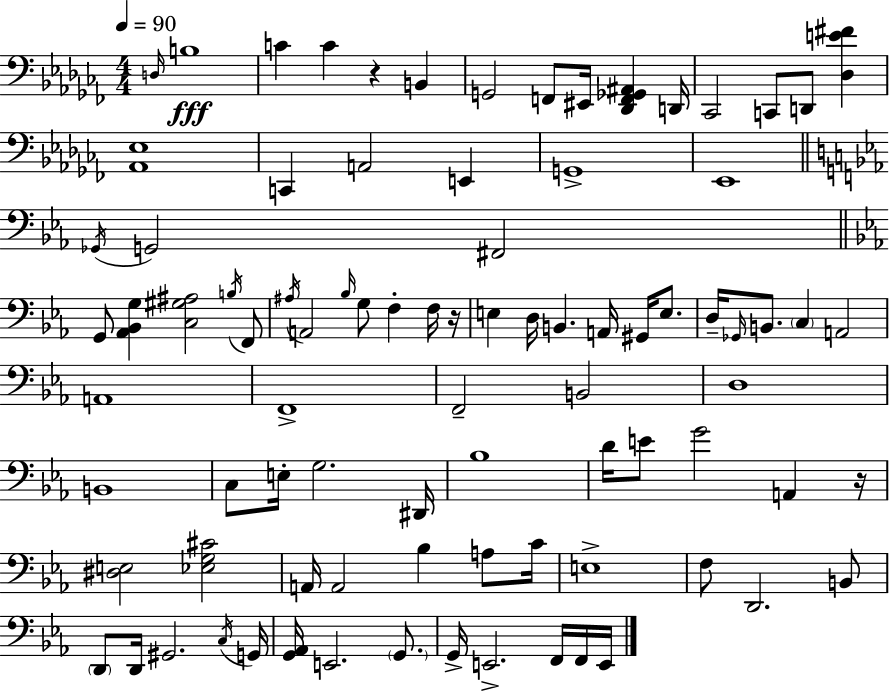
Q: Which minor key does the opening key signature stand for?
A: Ab minor